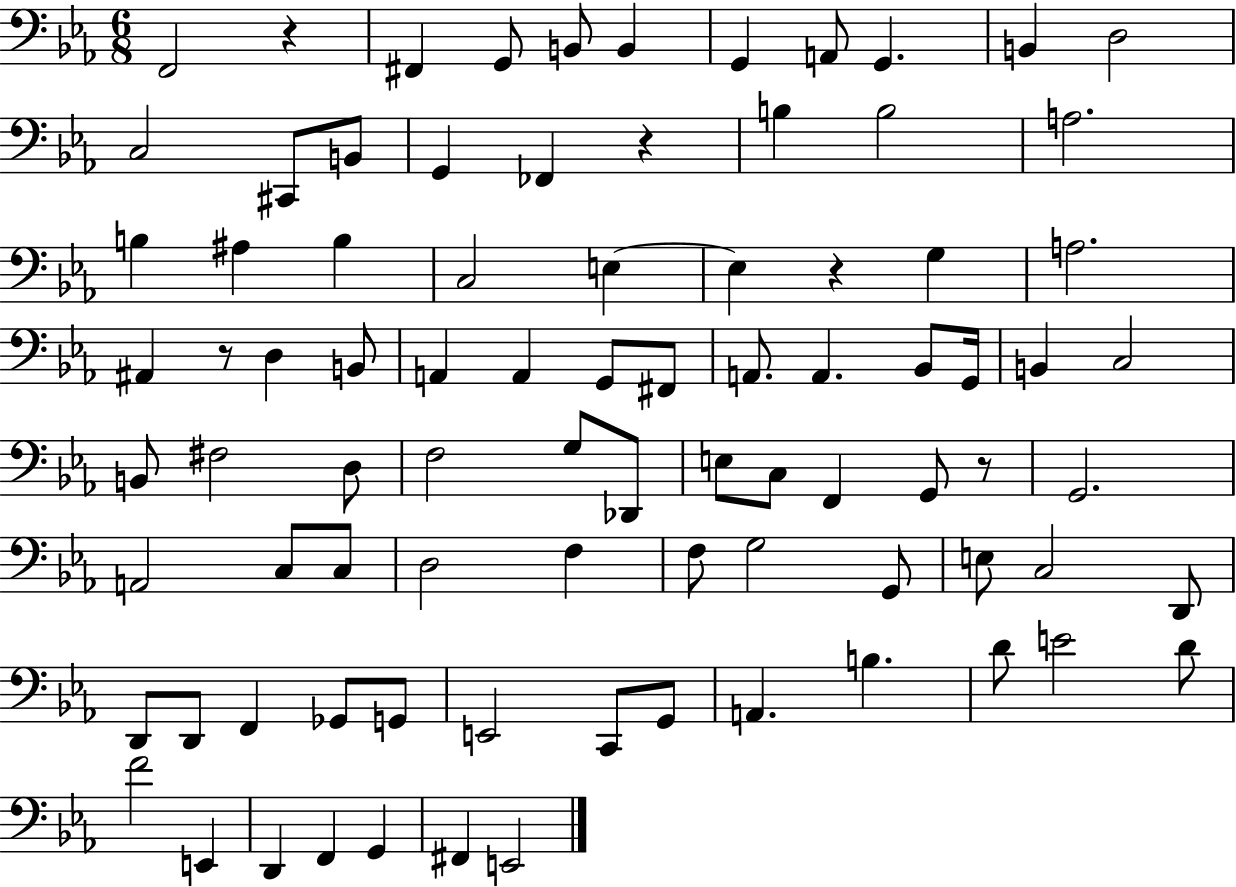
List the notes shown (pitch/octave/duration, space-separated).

F2/h R/q F#2/q G2/e B2/e B2/q G2/q A2/e G2/q. B2/q D3/h C3/h C#2/e B2/e G2/q Fb2/q R/q B3/q B3/h A3/h. B3/q A#3/q B3/q C3/h E3/q E3/q R/q G3/q A3/h. A#2/q R/e D3/q B2/e A2/q A2/q G2/e F#2/e A2/e. A2/q. Bb2/e G2/s B2/q C3/h B2/e F#3/h D3/e F3/h G3/e Db2/e E3/e C3/e F2/q G2/e R/e G2/h. A2/h C3/e C3/e D3/h F3/q F3/e G3/h G2/e E3/e C3/h D2/e D2/e D2/e F2/q Gb2/e G2/e E2/h C2/e G2/e A2/q. B3/q. D4/e E4/h D4/e F4/h E2/q D2/q F2/q G2/q F#2/q E2/h